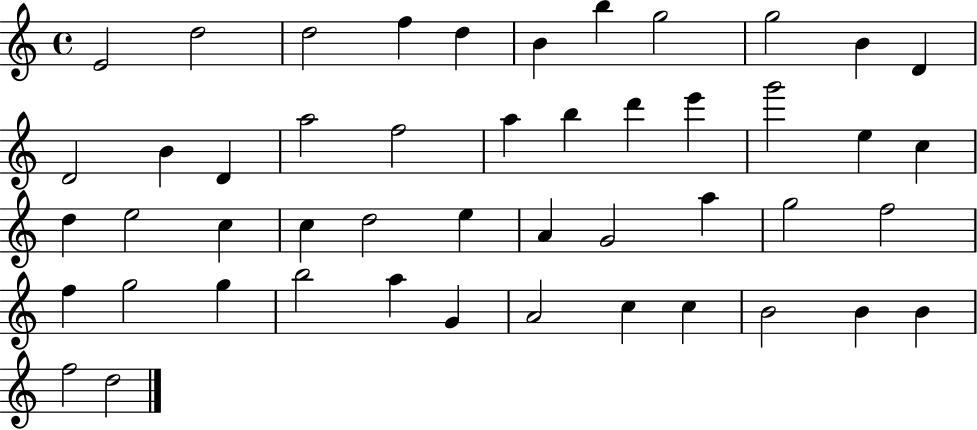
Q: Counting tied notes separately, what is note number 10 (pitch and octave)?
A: B4